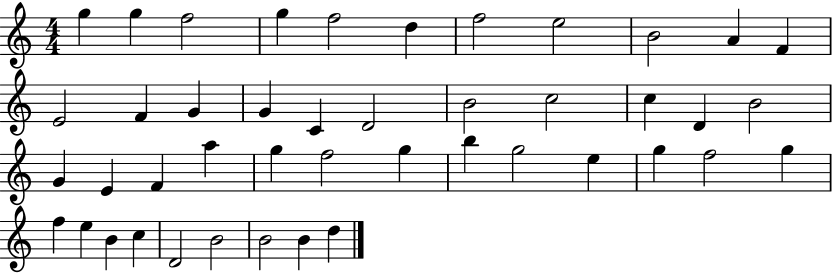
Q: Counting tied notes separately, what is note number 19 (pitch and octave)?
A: C5